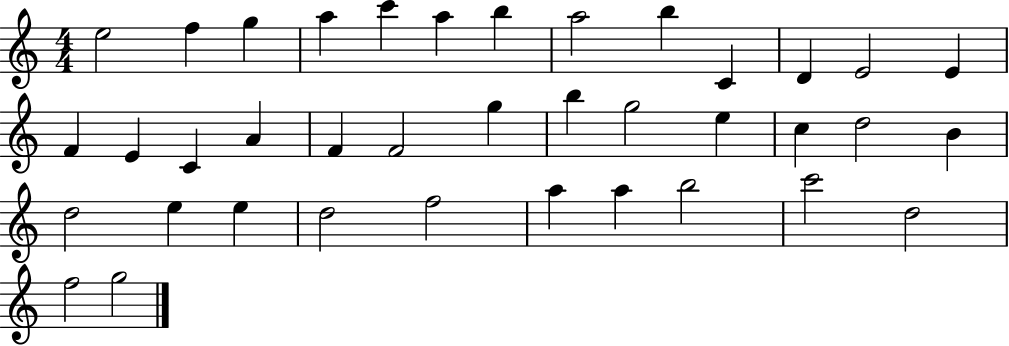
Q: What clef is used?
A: treble